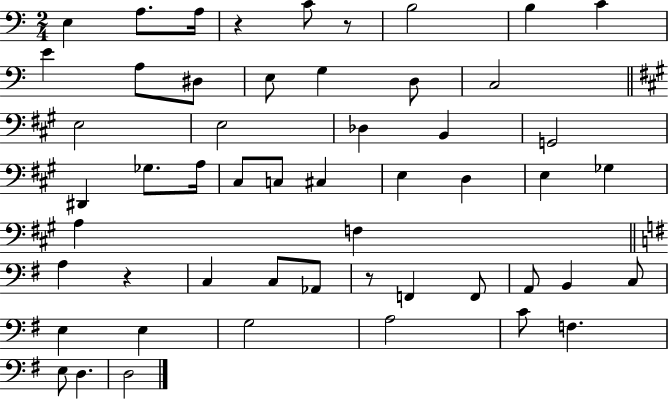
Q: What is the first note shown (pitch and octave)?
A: E3